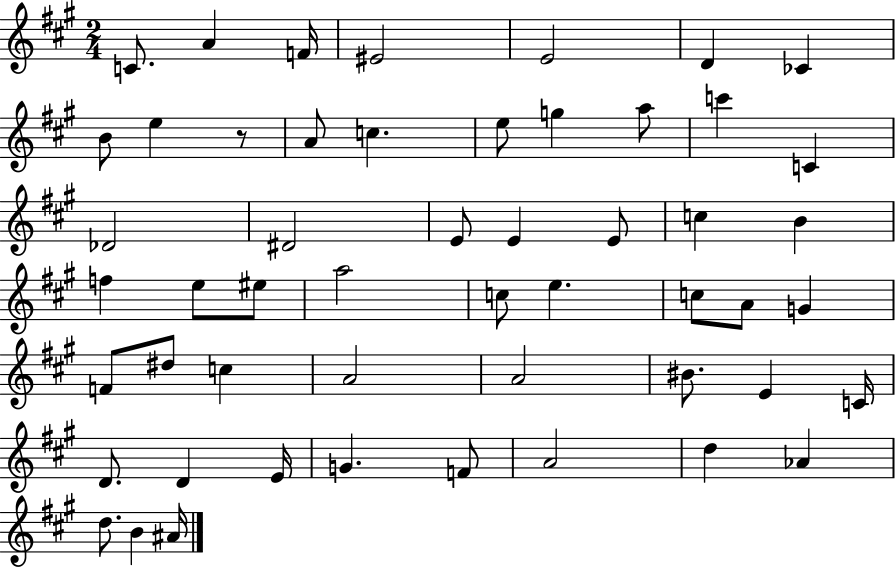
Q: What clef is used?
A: treble